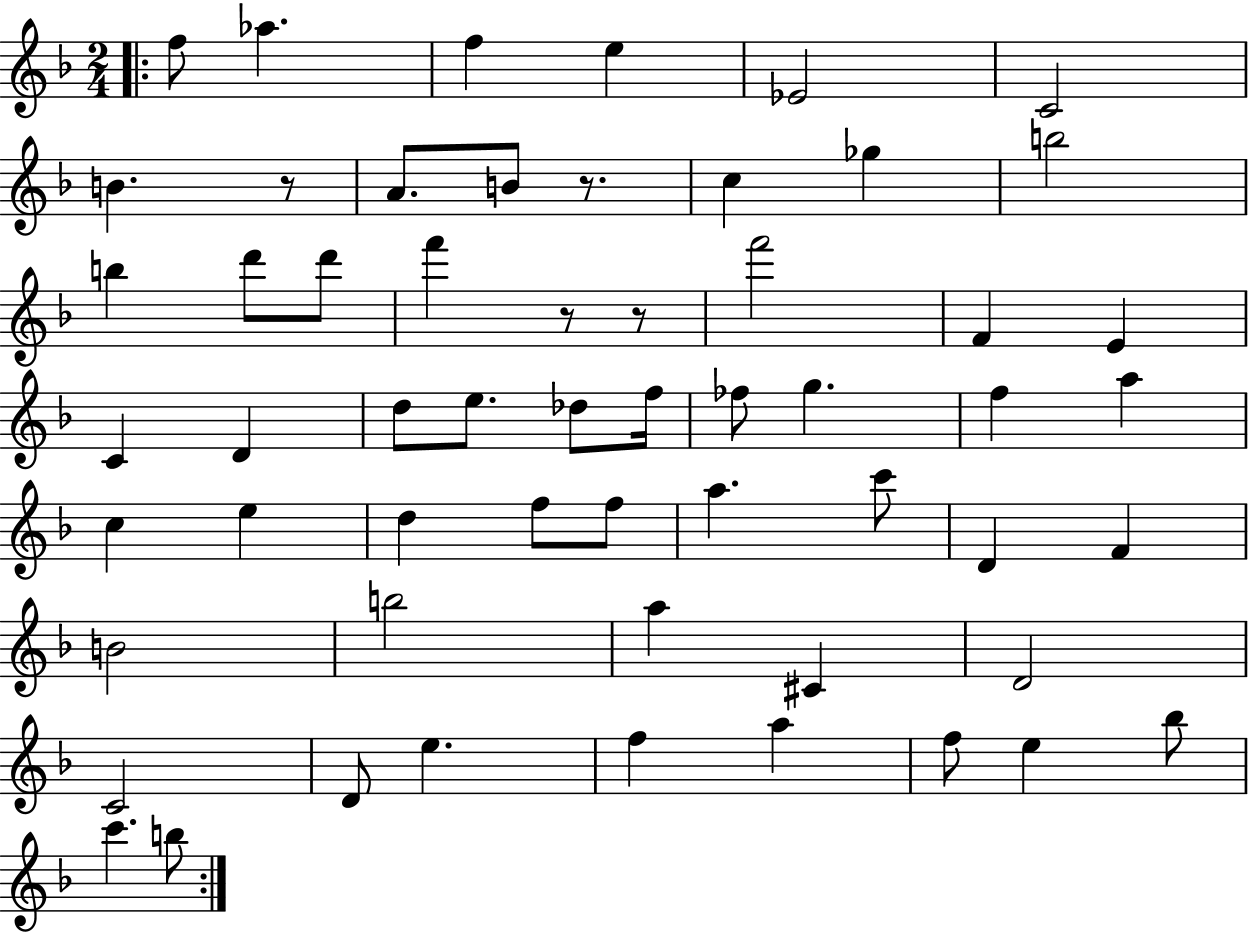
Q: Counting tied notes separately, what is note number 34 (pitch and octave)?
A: F5